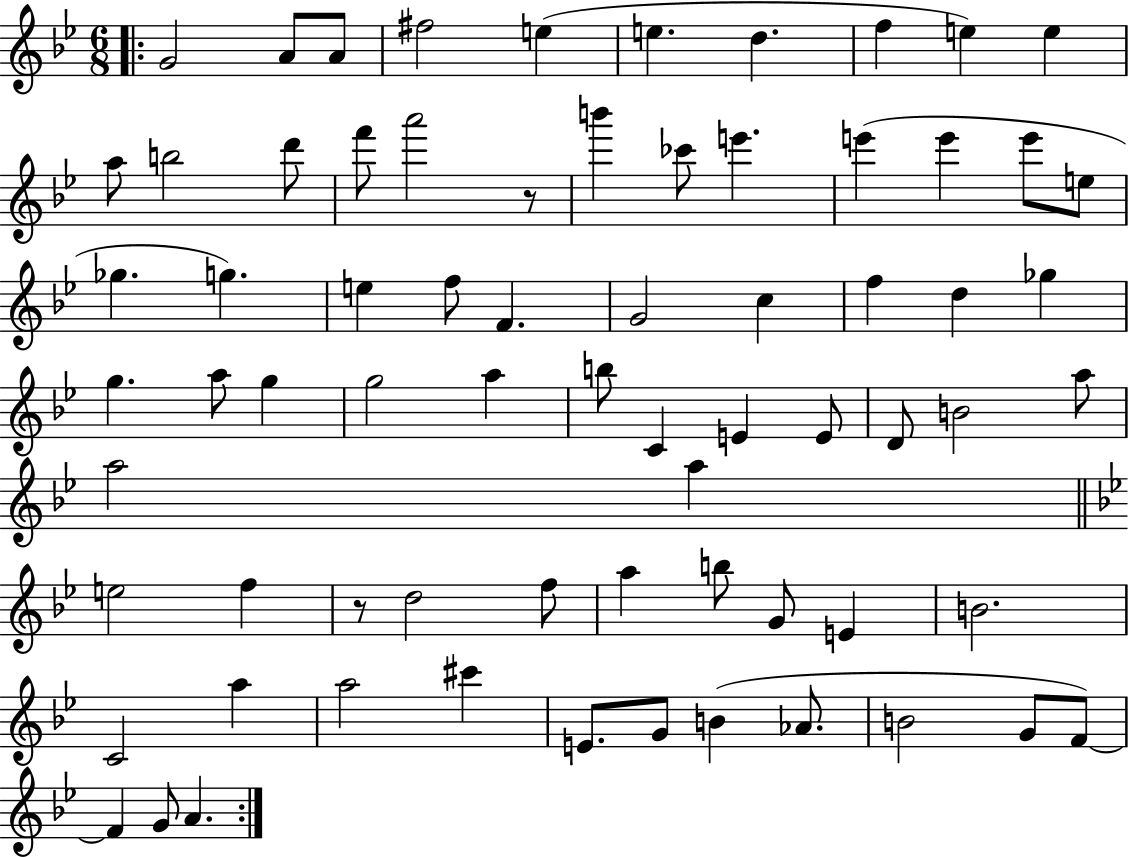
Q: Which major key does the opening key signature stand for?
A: Bb major